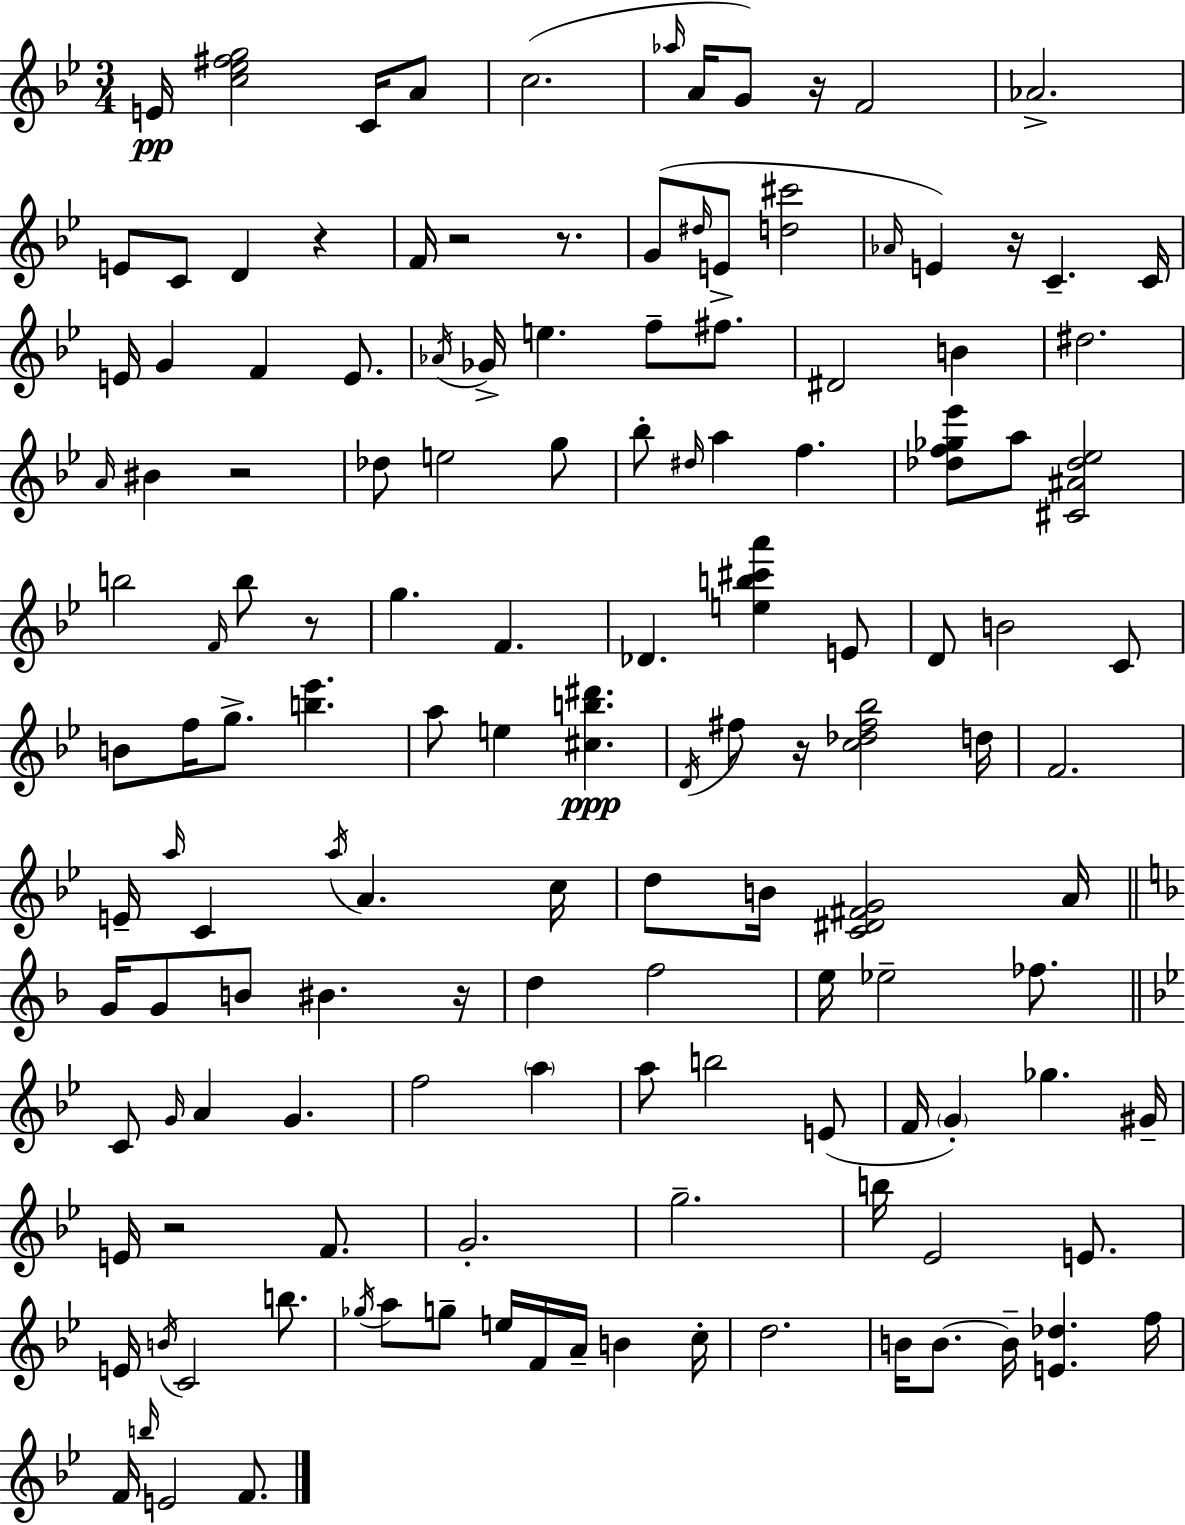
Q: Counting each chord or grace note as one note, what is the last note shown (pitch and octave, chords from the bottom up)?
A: F4